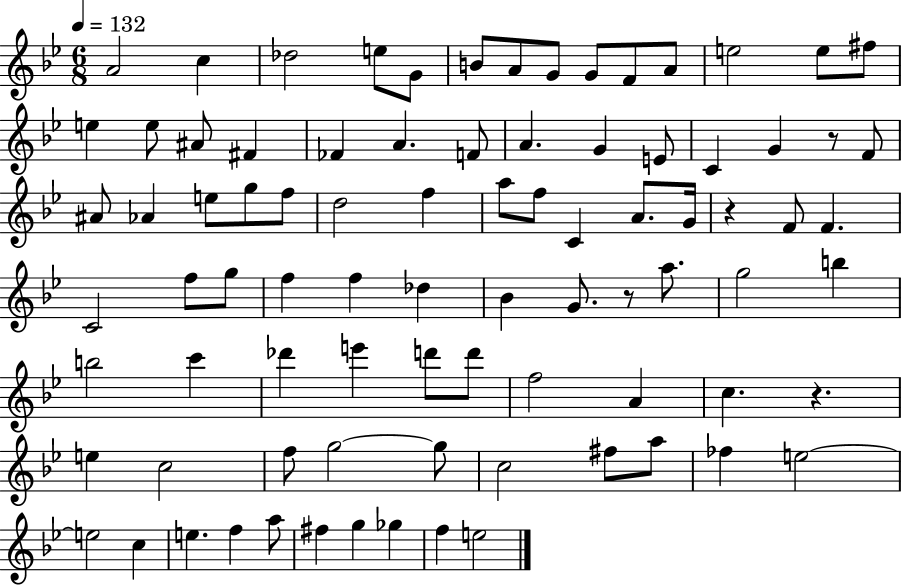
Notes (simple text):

A4/h C5/q Db5/h E5/e G4/e B4/e A4/e G4/e G4/e F4/e A4/e E5/h E5/e F#5/e E5/q E5/e A#4/e F#4/q Fb4/q A4/q. F4/e A4/q. G4/q E4/e C4/q G4/q R/e F4/e A#4/e Ab4/q E5/e G5/e F5/e D5/h F5/q A5/e F5/e C4/q A4/e. G4/s R/q F4/e F4/q. C4/h F5/e G5/e F5/q F5/q Db5/q Bb4/q G4/e. R/e A5/e. G5/h B5/q B5/h C6/q Db6/q E6/q D6/e D6/e F5/h A4/q C5/q. R/q. E5/q C5/h F5/e G5/h G5/e C5/h F#5/e A5/e Fb5/q E5/h E5/h C5/q E5/q. F5/q A5/e F#5/q G5/q Gb5/q F5/q E5/h